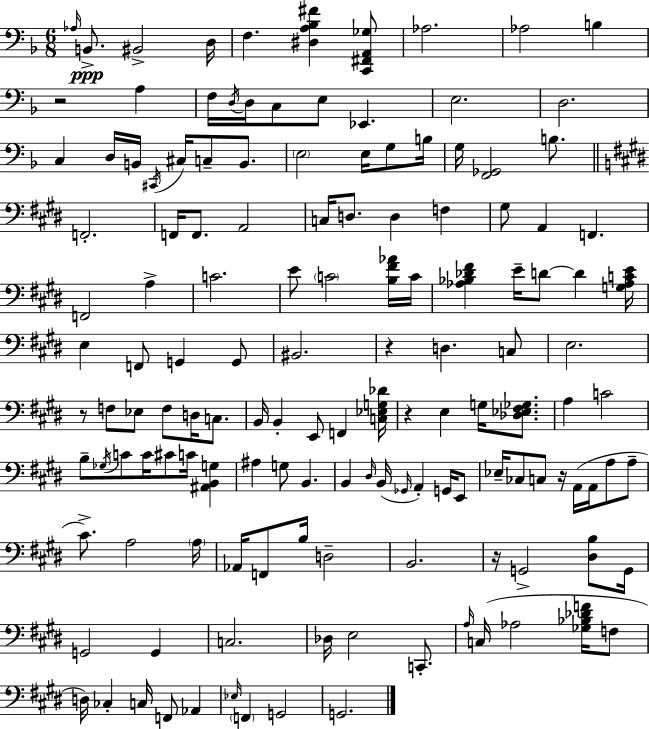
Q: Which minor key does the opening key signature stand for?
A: D minor